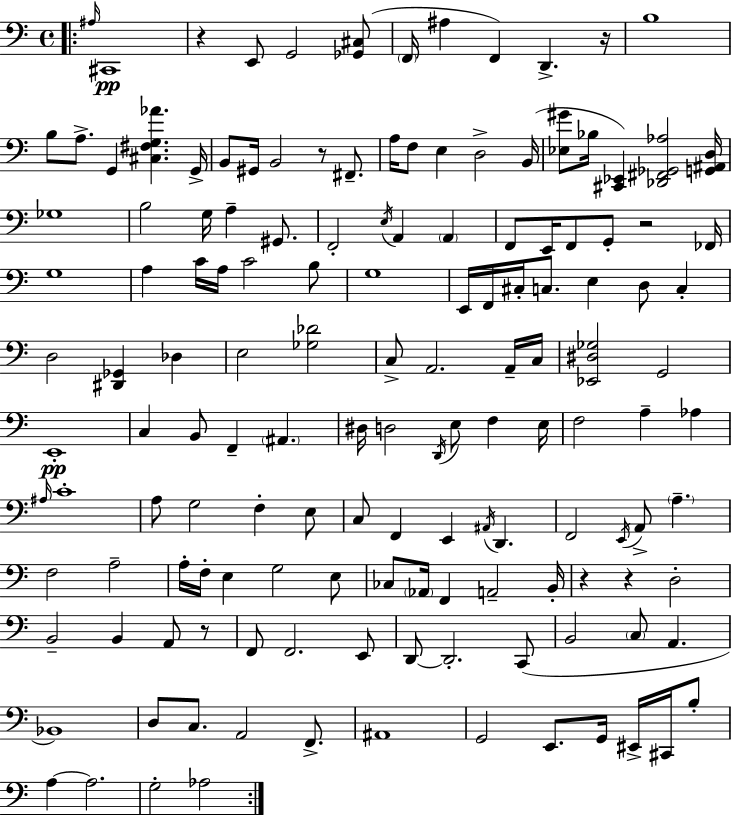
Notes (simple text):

{A#3/s} C#2/w R/q E2/e G2/h [Gb2,C#3]/e F2/s A#3/q F2/q D2/q. R/s B3/w B3/e A3/e. G2/q [C#3,F#3,G3,Ab4]/q. G2/s B2/e G#2/s B2/h R/e F#2/e. A3/s F3/e E3/q D3/h B2/s [Eb3,G#4]/e Bb3/s [C#2,Eb2]/q [Db2,F#2,Gb2,Ab3]/h [G2,A#2,D3]/s Gb3/w B3/h G3/s A3/q G#2/e. F2/h {E3/s} A2/q A2/q F2/e E2/s F2/e G2/e R/h Fb2/s G3/w A3/q C4/s A3/s C4/h B3/e G3/w E2/s F2/s C#3/s C3/e. E3/q D3/e C3/q D3/h [D#2,Gb2]/q Db3/q E3/h [Gb3,Db4]/h C3/e A2/h. A2/s C3/s [Eb2,D#3,Gb3]/h G2/h E2/w C3/q B2/e F2/q A#2/q. D#3/s D3/h {D2/s} E3/e F3/q E3/s F3/h A3/q Ab3/q {A#3/s} C4/w A3/e G3/h F3/q E3/e C3/e F2/q E2/q {A#2/s} D2/q. F2/h {E2/s} A2/e A3/q. F3/h A3/h A3/s F3/s E3/q G3/h E3/e Cb3/e Ab2/s F2/q A2/h B2/s R/q R/q D3/h B2/h B2/q A2/e R/e F2/e F2/h. E2/e D2/e D2/h. C2/e B2/h C3/e A2/q. Bb2/w D3/e C3/e. A2/h F2/e. A#2/w G2/h E2/e. G2/s E#2/s C#2/s B3/e A3/q A3/h. G3/h Ab3/h